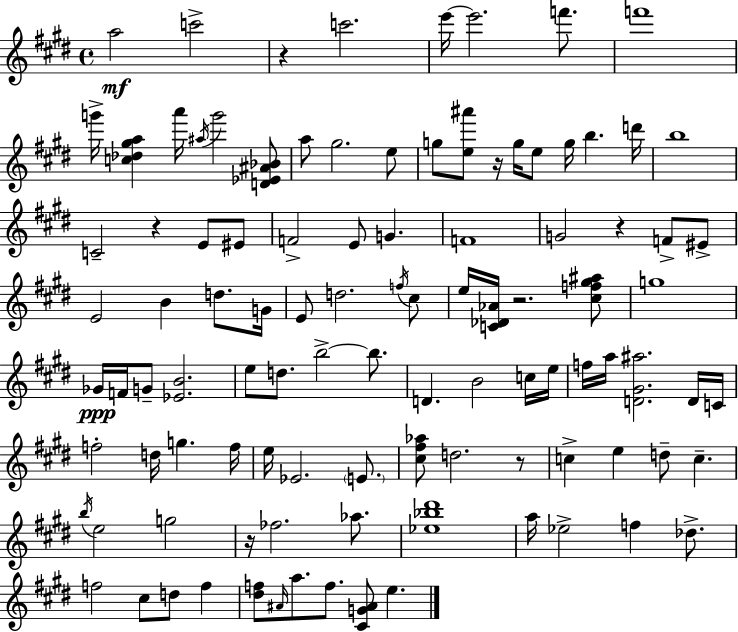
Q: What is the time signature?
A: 4/4